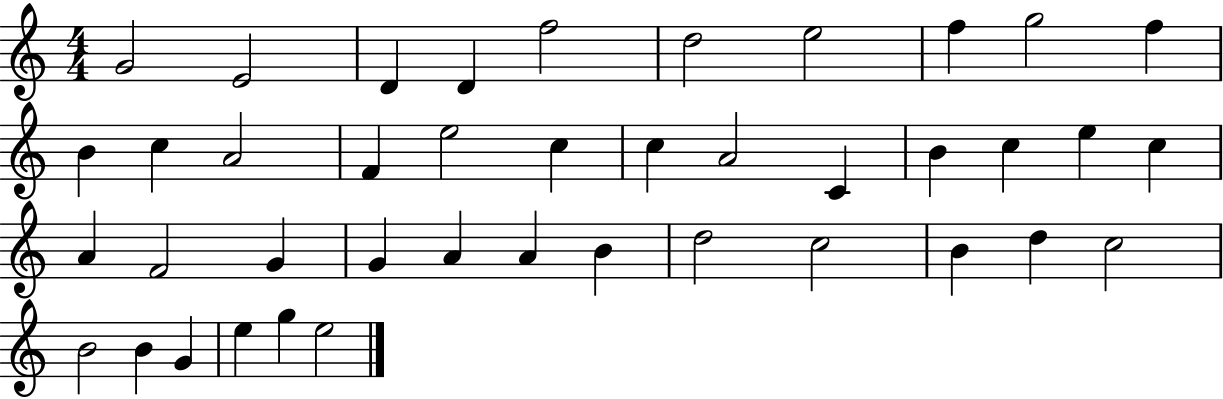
G4/h E4/h D4/q D4/q F5/h D5/h E5/h F5/q G5/h F5/q B4/q C5/q A4/h F4/q E5/h C5/q C5/q A4/h C4/q B4/q C5/q E5/q C5/q A4/q F4/h G4/q G4/q A4/q A4/q B4/q D5/h C5/h B4/q D5/q C5/h B4/h B4/q G4/q E5/q G5/q E5/h